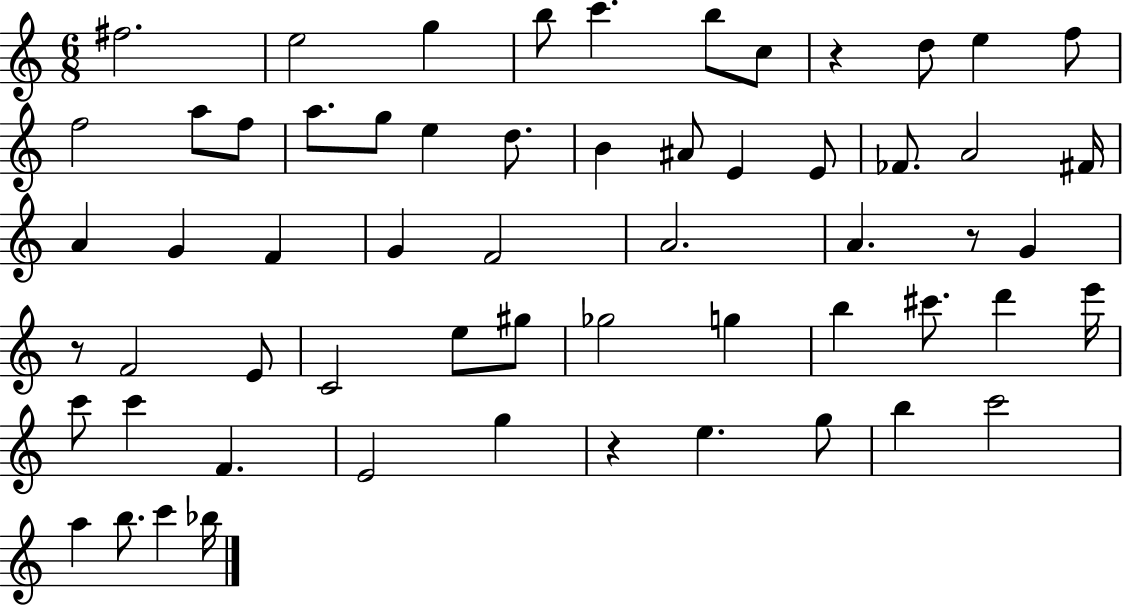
X:1
T:
M:6/8
L:1/8
K:C
^f6 | e4 g2 | b c'3 b c | z2 d e2 f |
f4 a f | a3/2 g e2 d3/2 | B2 ^A E2 E | _F3/2 A4 ^F/2 |
A2 G2 F2 | G2 F4 | A6 | A3 z G2 |
z F4 E | C4 e ^g | _g4 =g2 | b2 ^c'3/2 d'2 e'/2 |
c' c'2 F3 | E4 g2 | z2 e3 g | b2 c'4 |
a2 b3/2 c'2 _b/2 |]